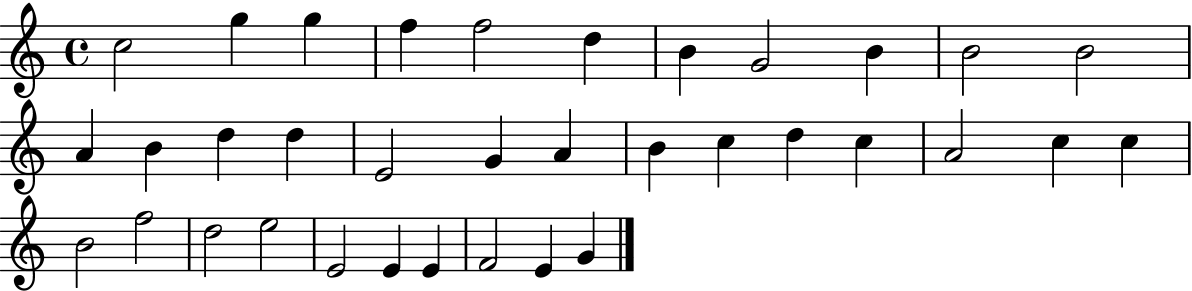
{
  \clef treble
  \time 4/4
  \defaultTimeSignature
  \key c \major
  c''2 g''4 g''4 | f''4 f''2 d''4 | b'4 g'2 b'4 | b'2 b'2 | \break a'4 b'4 d''4 d''4 | e'2 g'4 a'4 | b'4 c''4 d''4 c''4 | a'2 c''4 c''4 | \break b'2 f''2 | d''2 e''2 | e'2 e'4 e'4 | f'2 e'4 g'4 | \break \bar "|."
}